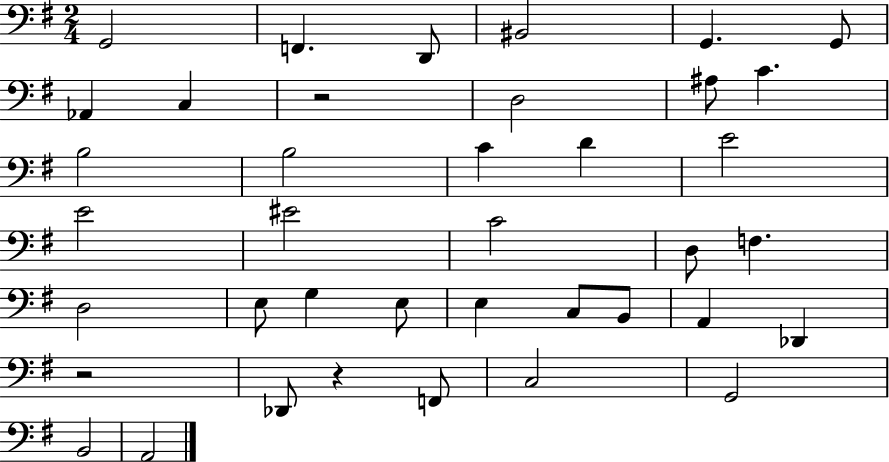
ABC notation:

X:1
T:
M:2/4
L:1/8
K:G clef=bass
G,,4 | =F,,3 D,, | ^B,,4 | G,,3 G,, |
_A,,2 C,2 | z4 | D,4 | ^A, C3 |
B,4 | B,4 | C2 D2 | E4 |
E4 | ^E4 | C4 | D, =F,3 |
D,4 | E, G,2 E, | E,2 C, B,, | A,,2 _D,,2 |
z4 | _D,, z2 =F,, | C,4 | G,,4 |
B,,4 | A,,4 |]